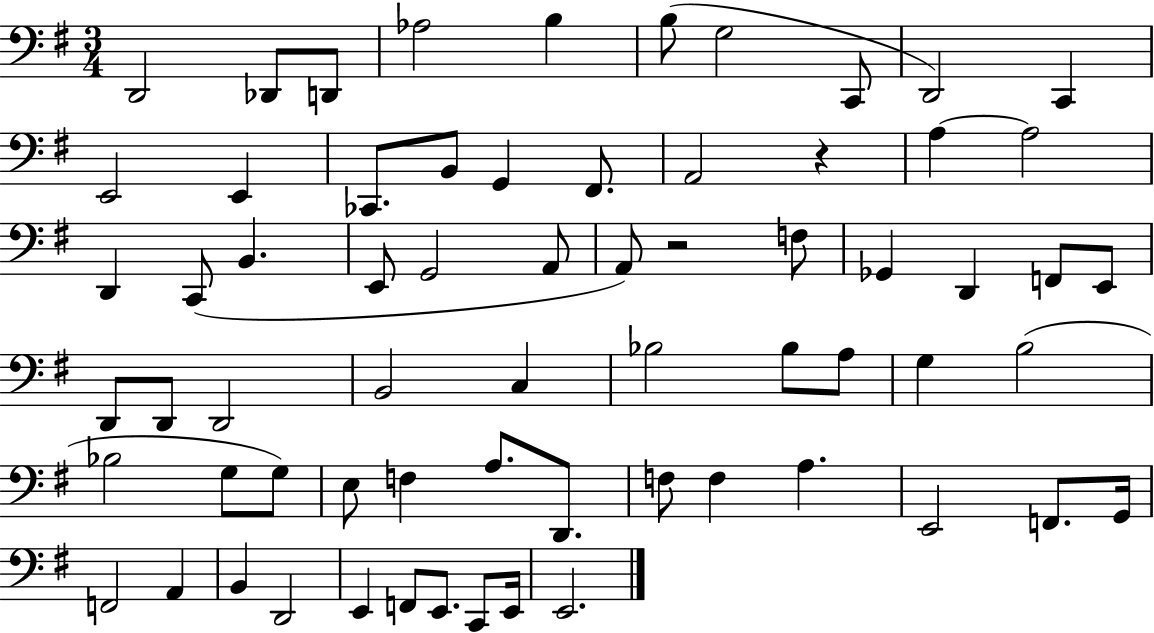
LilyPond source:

{
  \clef bass
  \numericTimeSignature
  \time 3/4
  \key g \major
  d,2 des,8 d,8 | aes2 b4 | b8( g2 c,8 | d,2) c,4 | \break e,2 e,4 | ces,8. b,8 g,4 fis,8. | a,2 r4 | a4~ a2 | \break d,4 c,8( b,4. | e,8 g,2 a,8 | a,8) r2 f8 | ges,4 d,4 f,8 e,8 | \break d,8 d,8 d,2 | b,2 c4 | bes2 bes8 a8 | g4 b2( | \break bes2 g8 g8) | e8 f4 a8. d,8. | f8 f4 a4. | e,2 f,8. g,16 | \break f,2 a,4 | b,4 d,2 | e,4 f,8 e,8. c,8 e,16 | e,2. | \break \bar "|."
}